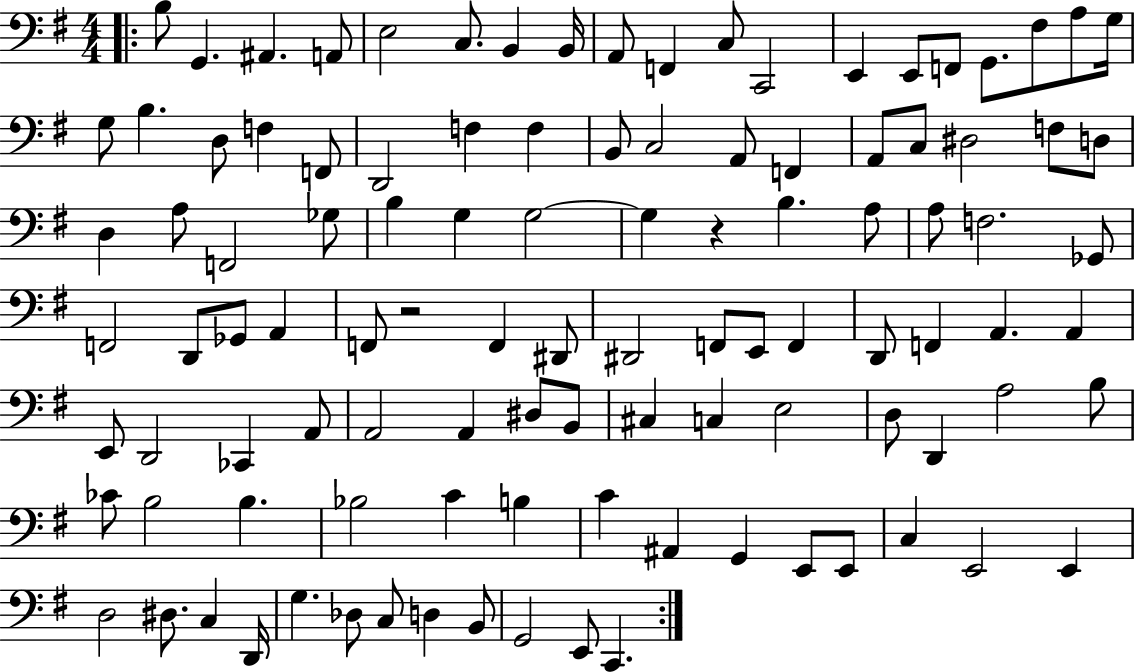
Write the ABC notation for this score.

X:1
T:
M:4/4
L:1/8
K:G clef=bass
|: B, G,,3 ^A,,3 =A,, | E,4 C,3/2 B,,2 B,,/2 | A,, =F,,2 C, C,,4 | E,,2 E,, =F,, G,,3/2 ^F, A, G,/2 |
G, B,3 D, =F,2 =F,, | D,,4 =F,2 =F,2 | B,, C,4 A,, =F,,2 | A,, C, ^D,4 =F, =D, |
D,2 A, =F,,4 _G, | B,2 G,2 G,4- | G,2 z2 B,3 A, | A, =F,6 _G,, |
=F,,4 D,, _G,, A,,2 | =F,, z4 =F,,2 ^D,, | ^D,,4 =F,, E,, =F,,2 | D,, =F,,2 A,,3 A,,2 |
E,, D,,4 _C,,2 A,, | A,,4 A,,2 ^D, B,, | ^C,2 =C,2 E,4 | D, D,,2 A,4 B, |
_C B,4 B,3 | _B,4 C2 =B,2 | C2 ^A,,2 G,,2 E,, E,, | C,2 E,,4 E,,2 |
D,4 ^D,3/2 C,2 =D,,/2 | G,3 _D, C, =D,2 B,, | G,,4 E,, C,,3 :|